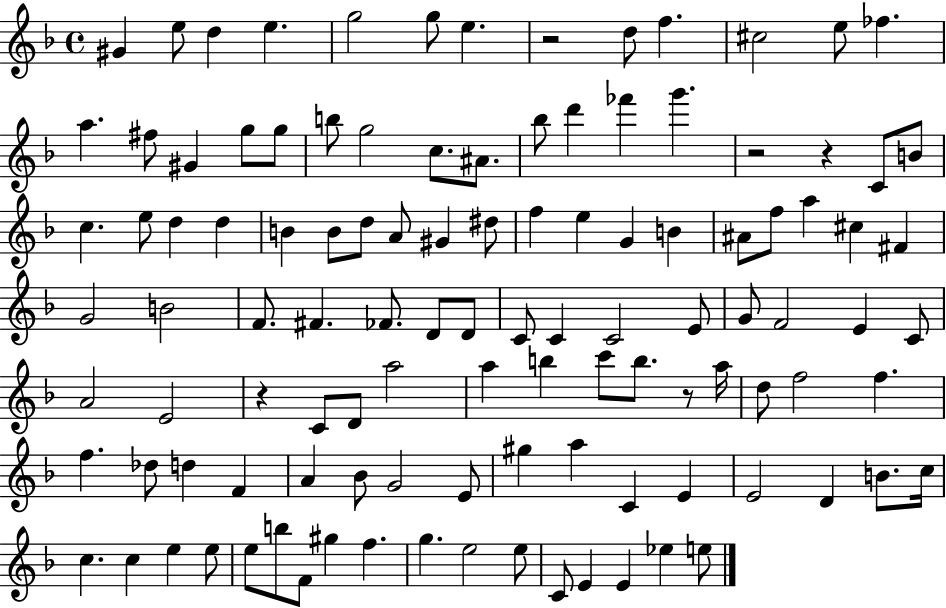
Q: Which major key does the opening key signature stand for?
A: F major